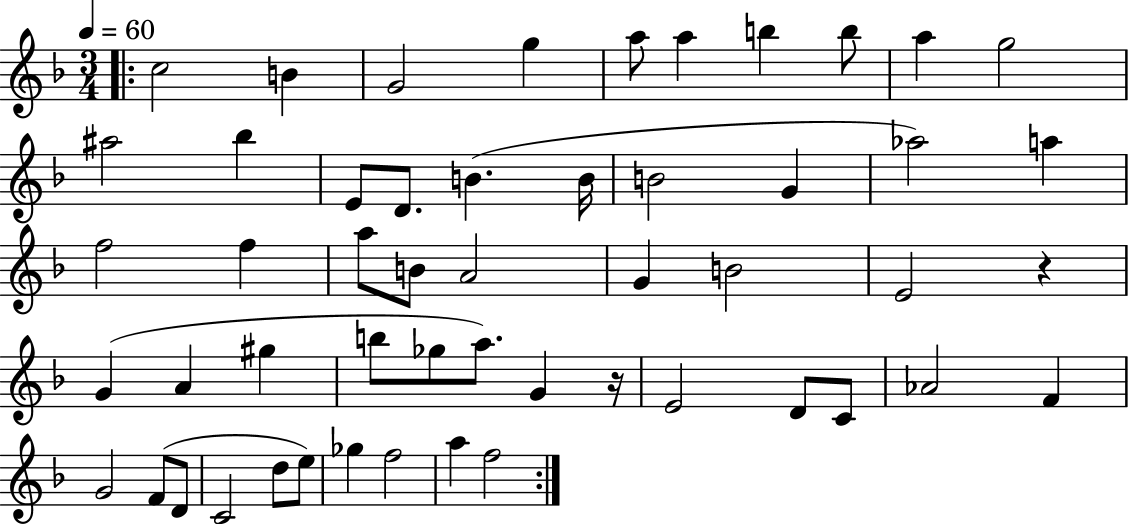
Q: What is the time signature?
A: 3/4